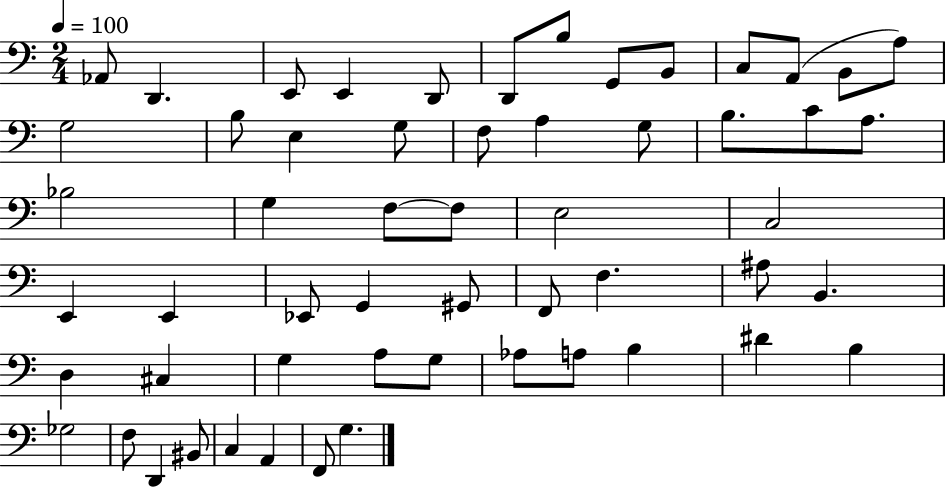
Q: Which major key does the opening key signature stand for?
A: C major